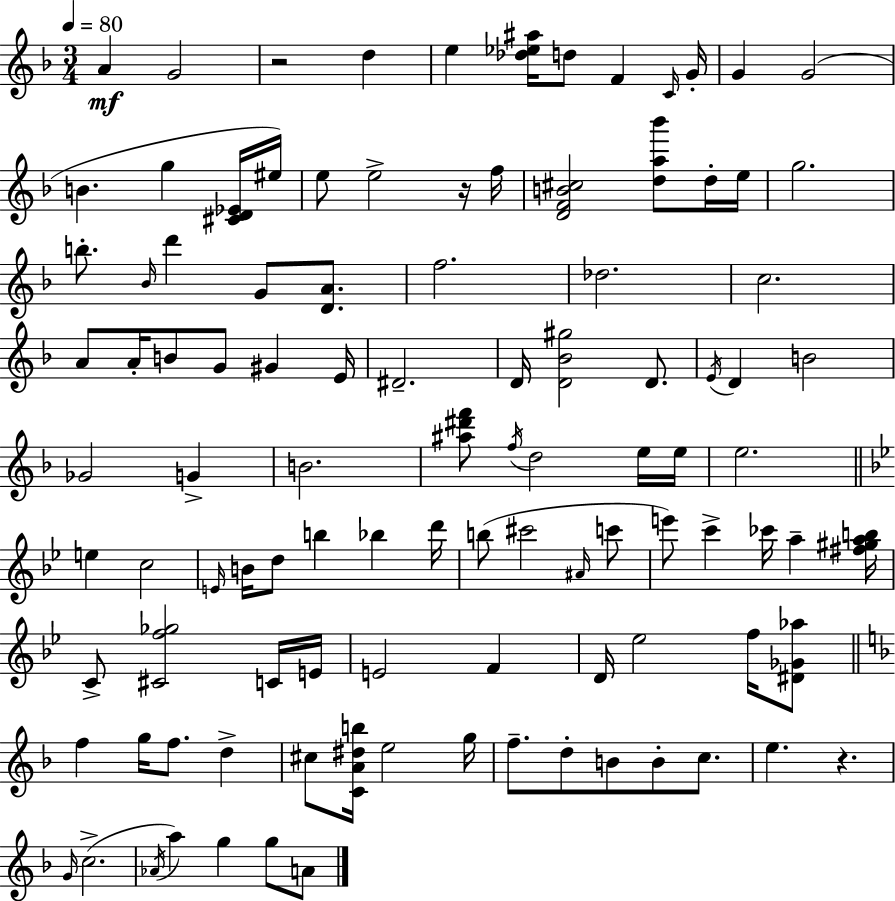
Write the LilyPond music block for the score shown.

{
  \clef treble
  \numericTimeSignature
  \time 3/4
  \key f \major
  \tempo 4 = 80
  a'4\mf g'2 | r2 d''4 | e''4 <des'' ees'' ais''>16 d''8 f'4 \grace { c'16 } g'16-. | g'4 g'2( | \break b'4. g''4 <cis' d' ees'>16 eis''16) | e''8 e''2-> r16 f''16 | <d' f' b' cis''>2 <d'' a'' bes'''>8 d''16-. e''16 | g''2. | \break b''8.-. \grace { bes'16 } d'''4 g'8 <d' a'>8. | f''2. | des''2. | c''2. | \break a'8 a'16-. b'8 g'8 gis'4 e'16 | dis'2.-- | d'16 <d' bes' gis''>2 d'8. | \acciaccatura { e'16 } d'4 b'2 | \break ges'2 g'4-> | b'2. | <ais'' dis''' f'''>8 \acciaccatura { f''16 } d''2 e''16 e''16 | e''2. | \break \bar "||" \break \key bes \major e''4 c''2 | \grace { e'16 } b'16 d''8 b''4 bes''4 d'''16 | b''8( cis'''2 \grace { ais'16 } c'''8 | e'''8) c'''4-> ces'''16 a''4-- <fis'' gis'' a'' b''>16 | \break c'8-> <cis' f'' ges''>2 c'16 e'16 | e'2 f'4 | d'16 ees''2 f''16 <dis' ges' aes''>8 | \bar "||" \break \key d \minor f''4 g''16 f''8. d''4-> | cis''8 <c' a' dis'' b''>16 e''2 g''16 | f''8.-- d''8-. b'8 b'8-. c''8. | e''4. r4. | \break \grace { g'16 }( c''2.-> | \acciaccatura { aes'16 } a''4) g''4 g''8 a'8 | \bar "|."
}